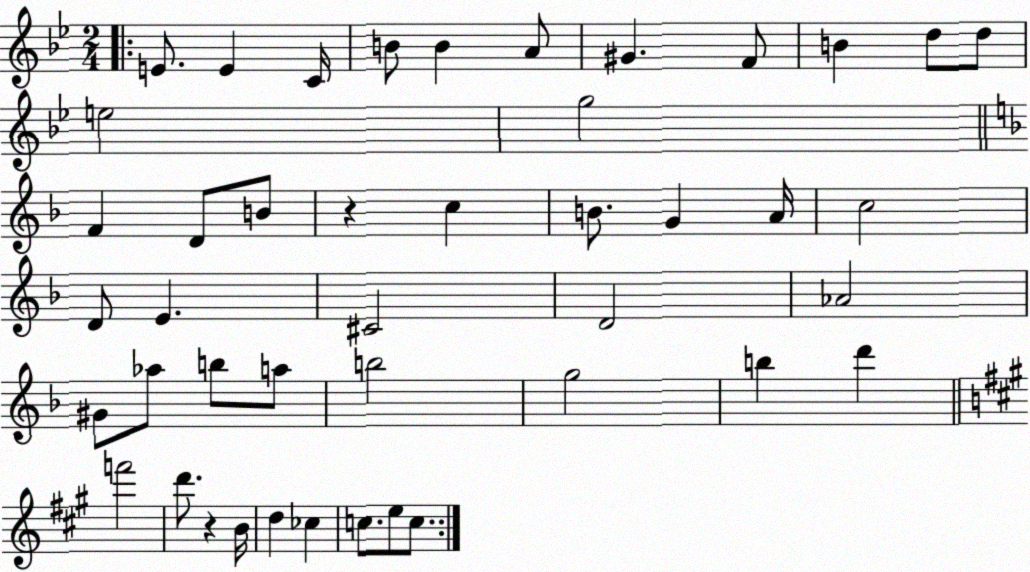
X:1
T:
M:2/4
L:1/8
K:Bb
|: =E3/2 =E2 C/2 | =B =B2 A | ^G3 F | =B2 d d |
=e4 | g4 ||
K:F
F2 D =B | z2 c2 | =B3/2 G2 A/2 | c4 |
D E3 | ^C4 | D4 | _A4 |
^G _a =b =a | =b4 | g4 | =b2 d'2 ||
K:A
=f'4 | d'3/2 z2 B/2 | d2 _c2 | =c3/2 e =c3/2 :|